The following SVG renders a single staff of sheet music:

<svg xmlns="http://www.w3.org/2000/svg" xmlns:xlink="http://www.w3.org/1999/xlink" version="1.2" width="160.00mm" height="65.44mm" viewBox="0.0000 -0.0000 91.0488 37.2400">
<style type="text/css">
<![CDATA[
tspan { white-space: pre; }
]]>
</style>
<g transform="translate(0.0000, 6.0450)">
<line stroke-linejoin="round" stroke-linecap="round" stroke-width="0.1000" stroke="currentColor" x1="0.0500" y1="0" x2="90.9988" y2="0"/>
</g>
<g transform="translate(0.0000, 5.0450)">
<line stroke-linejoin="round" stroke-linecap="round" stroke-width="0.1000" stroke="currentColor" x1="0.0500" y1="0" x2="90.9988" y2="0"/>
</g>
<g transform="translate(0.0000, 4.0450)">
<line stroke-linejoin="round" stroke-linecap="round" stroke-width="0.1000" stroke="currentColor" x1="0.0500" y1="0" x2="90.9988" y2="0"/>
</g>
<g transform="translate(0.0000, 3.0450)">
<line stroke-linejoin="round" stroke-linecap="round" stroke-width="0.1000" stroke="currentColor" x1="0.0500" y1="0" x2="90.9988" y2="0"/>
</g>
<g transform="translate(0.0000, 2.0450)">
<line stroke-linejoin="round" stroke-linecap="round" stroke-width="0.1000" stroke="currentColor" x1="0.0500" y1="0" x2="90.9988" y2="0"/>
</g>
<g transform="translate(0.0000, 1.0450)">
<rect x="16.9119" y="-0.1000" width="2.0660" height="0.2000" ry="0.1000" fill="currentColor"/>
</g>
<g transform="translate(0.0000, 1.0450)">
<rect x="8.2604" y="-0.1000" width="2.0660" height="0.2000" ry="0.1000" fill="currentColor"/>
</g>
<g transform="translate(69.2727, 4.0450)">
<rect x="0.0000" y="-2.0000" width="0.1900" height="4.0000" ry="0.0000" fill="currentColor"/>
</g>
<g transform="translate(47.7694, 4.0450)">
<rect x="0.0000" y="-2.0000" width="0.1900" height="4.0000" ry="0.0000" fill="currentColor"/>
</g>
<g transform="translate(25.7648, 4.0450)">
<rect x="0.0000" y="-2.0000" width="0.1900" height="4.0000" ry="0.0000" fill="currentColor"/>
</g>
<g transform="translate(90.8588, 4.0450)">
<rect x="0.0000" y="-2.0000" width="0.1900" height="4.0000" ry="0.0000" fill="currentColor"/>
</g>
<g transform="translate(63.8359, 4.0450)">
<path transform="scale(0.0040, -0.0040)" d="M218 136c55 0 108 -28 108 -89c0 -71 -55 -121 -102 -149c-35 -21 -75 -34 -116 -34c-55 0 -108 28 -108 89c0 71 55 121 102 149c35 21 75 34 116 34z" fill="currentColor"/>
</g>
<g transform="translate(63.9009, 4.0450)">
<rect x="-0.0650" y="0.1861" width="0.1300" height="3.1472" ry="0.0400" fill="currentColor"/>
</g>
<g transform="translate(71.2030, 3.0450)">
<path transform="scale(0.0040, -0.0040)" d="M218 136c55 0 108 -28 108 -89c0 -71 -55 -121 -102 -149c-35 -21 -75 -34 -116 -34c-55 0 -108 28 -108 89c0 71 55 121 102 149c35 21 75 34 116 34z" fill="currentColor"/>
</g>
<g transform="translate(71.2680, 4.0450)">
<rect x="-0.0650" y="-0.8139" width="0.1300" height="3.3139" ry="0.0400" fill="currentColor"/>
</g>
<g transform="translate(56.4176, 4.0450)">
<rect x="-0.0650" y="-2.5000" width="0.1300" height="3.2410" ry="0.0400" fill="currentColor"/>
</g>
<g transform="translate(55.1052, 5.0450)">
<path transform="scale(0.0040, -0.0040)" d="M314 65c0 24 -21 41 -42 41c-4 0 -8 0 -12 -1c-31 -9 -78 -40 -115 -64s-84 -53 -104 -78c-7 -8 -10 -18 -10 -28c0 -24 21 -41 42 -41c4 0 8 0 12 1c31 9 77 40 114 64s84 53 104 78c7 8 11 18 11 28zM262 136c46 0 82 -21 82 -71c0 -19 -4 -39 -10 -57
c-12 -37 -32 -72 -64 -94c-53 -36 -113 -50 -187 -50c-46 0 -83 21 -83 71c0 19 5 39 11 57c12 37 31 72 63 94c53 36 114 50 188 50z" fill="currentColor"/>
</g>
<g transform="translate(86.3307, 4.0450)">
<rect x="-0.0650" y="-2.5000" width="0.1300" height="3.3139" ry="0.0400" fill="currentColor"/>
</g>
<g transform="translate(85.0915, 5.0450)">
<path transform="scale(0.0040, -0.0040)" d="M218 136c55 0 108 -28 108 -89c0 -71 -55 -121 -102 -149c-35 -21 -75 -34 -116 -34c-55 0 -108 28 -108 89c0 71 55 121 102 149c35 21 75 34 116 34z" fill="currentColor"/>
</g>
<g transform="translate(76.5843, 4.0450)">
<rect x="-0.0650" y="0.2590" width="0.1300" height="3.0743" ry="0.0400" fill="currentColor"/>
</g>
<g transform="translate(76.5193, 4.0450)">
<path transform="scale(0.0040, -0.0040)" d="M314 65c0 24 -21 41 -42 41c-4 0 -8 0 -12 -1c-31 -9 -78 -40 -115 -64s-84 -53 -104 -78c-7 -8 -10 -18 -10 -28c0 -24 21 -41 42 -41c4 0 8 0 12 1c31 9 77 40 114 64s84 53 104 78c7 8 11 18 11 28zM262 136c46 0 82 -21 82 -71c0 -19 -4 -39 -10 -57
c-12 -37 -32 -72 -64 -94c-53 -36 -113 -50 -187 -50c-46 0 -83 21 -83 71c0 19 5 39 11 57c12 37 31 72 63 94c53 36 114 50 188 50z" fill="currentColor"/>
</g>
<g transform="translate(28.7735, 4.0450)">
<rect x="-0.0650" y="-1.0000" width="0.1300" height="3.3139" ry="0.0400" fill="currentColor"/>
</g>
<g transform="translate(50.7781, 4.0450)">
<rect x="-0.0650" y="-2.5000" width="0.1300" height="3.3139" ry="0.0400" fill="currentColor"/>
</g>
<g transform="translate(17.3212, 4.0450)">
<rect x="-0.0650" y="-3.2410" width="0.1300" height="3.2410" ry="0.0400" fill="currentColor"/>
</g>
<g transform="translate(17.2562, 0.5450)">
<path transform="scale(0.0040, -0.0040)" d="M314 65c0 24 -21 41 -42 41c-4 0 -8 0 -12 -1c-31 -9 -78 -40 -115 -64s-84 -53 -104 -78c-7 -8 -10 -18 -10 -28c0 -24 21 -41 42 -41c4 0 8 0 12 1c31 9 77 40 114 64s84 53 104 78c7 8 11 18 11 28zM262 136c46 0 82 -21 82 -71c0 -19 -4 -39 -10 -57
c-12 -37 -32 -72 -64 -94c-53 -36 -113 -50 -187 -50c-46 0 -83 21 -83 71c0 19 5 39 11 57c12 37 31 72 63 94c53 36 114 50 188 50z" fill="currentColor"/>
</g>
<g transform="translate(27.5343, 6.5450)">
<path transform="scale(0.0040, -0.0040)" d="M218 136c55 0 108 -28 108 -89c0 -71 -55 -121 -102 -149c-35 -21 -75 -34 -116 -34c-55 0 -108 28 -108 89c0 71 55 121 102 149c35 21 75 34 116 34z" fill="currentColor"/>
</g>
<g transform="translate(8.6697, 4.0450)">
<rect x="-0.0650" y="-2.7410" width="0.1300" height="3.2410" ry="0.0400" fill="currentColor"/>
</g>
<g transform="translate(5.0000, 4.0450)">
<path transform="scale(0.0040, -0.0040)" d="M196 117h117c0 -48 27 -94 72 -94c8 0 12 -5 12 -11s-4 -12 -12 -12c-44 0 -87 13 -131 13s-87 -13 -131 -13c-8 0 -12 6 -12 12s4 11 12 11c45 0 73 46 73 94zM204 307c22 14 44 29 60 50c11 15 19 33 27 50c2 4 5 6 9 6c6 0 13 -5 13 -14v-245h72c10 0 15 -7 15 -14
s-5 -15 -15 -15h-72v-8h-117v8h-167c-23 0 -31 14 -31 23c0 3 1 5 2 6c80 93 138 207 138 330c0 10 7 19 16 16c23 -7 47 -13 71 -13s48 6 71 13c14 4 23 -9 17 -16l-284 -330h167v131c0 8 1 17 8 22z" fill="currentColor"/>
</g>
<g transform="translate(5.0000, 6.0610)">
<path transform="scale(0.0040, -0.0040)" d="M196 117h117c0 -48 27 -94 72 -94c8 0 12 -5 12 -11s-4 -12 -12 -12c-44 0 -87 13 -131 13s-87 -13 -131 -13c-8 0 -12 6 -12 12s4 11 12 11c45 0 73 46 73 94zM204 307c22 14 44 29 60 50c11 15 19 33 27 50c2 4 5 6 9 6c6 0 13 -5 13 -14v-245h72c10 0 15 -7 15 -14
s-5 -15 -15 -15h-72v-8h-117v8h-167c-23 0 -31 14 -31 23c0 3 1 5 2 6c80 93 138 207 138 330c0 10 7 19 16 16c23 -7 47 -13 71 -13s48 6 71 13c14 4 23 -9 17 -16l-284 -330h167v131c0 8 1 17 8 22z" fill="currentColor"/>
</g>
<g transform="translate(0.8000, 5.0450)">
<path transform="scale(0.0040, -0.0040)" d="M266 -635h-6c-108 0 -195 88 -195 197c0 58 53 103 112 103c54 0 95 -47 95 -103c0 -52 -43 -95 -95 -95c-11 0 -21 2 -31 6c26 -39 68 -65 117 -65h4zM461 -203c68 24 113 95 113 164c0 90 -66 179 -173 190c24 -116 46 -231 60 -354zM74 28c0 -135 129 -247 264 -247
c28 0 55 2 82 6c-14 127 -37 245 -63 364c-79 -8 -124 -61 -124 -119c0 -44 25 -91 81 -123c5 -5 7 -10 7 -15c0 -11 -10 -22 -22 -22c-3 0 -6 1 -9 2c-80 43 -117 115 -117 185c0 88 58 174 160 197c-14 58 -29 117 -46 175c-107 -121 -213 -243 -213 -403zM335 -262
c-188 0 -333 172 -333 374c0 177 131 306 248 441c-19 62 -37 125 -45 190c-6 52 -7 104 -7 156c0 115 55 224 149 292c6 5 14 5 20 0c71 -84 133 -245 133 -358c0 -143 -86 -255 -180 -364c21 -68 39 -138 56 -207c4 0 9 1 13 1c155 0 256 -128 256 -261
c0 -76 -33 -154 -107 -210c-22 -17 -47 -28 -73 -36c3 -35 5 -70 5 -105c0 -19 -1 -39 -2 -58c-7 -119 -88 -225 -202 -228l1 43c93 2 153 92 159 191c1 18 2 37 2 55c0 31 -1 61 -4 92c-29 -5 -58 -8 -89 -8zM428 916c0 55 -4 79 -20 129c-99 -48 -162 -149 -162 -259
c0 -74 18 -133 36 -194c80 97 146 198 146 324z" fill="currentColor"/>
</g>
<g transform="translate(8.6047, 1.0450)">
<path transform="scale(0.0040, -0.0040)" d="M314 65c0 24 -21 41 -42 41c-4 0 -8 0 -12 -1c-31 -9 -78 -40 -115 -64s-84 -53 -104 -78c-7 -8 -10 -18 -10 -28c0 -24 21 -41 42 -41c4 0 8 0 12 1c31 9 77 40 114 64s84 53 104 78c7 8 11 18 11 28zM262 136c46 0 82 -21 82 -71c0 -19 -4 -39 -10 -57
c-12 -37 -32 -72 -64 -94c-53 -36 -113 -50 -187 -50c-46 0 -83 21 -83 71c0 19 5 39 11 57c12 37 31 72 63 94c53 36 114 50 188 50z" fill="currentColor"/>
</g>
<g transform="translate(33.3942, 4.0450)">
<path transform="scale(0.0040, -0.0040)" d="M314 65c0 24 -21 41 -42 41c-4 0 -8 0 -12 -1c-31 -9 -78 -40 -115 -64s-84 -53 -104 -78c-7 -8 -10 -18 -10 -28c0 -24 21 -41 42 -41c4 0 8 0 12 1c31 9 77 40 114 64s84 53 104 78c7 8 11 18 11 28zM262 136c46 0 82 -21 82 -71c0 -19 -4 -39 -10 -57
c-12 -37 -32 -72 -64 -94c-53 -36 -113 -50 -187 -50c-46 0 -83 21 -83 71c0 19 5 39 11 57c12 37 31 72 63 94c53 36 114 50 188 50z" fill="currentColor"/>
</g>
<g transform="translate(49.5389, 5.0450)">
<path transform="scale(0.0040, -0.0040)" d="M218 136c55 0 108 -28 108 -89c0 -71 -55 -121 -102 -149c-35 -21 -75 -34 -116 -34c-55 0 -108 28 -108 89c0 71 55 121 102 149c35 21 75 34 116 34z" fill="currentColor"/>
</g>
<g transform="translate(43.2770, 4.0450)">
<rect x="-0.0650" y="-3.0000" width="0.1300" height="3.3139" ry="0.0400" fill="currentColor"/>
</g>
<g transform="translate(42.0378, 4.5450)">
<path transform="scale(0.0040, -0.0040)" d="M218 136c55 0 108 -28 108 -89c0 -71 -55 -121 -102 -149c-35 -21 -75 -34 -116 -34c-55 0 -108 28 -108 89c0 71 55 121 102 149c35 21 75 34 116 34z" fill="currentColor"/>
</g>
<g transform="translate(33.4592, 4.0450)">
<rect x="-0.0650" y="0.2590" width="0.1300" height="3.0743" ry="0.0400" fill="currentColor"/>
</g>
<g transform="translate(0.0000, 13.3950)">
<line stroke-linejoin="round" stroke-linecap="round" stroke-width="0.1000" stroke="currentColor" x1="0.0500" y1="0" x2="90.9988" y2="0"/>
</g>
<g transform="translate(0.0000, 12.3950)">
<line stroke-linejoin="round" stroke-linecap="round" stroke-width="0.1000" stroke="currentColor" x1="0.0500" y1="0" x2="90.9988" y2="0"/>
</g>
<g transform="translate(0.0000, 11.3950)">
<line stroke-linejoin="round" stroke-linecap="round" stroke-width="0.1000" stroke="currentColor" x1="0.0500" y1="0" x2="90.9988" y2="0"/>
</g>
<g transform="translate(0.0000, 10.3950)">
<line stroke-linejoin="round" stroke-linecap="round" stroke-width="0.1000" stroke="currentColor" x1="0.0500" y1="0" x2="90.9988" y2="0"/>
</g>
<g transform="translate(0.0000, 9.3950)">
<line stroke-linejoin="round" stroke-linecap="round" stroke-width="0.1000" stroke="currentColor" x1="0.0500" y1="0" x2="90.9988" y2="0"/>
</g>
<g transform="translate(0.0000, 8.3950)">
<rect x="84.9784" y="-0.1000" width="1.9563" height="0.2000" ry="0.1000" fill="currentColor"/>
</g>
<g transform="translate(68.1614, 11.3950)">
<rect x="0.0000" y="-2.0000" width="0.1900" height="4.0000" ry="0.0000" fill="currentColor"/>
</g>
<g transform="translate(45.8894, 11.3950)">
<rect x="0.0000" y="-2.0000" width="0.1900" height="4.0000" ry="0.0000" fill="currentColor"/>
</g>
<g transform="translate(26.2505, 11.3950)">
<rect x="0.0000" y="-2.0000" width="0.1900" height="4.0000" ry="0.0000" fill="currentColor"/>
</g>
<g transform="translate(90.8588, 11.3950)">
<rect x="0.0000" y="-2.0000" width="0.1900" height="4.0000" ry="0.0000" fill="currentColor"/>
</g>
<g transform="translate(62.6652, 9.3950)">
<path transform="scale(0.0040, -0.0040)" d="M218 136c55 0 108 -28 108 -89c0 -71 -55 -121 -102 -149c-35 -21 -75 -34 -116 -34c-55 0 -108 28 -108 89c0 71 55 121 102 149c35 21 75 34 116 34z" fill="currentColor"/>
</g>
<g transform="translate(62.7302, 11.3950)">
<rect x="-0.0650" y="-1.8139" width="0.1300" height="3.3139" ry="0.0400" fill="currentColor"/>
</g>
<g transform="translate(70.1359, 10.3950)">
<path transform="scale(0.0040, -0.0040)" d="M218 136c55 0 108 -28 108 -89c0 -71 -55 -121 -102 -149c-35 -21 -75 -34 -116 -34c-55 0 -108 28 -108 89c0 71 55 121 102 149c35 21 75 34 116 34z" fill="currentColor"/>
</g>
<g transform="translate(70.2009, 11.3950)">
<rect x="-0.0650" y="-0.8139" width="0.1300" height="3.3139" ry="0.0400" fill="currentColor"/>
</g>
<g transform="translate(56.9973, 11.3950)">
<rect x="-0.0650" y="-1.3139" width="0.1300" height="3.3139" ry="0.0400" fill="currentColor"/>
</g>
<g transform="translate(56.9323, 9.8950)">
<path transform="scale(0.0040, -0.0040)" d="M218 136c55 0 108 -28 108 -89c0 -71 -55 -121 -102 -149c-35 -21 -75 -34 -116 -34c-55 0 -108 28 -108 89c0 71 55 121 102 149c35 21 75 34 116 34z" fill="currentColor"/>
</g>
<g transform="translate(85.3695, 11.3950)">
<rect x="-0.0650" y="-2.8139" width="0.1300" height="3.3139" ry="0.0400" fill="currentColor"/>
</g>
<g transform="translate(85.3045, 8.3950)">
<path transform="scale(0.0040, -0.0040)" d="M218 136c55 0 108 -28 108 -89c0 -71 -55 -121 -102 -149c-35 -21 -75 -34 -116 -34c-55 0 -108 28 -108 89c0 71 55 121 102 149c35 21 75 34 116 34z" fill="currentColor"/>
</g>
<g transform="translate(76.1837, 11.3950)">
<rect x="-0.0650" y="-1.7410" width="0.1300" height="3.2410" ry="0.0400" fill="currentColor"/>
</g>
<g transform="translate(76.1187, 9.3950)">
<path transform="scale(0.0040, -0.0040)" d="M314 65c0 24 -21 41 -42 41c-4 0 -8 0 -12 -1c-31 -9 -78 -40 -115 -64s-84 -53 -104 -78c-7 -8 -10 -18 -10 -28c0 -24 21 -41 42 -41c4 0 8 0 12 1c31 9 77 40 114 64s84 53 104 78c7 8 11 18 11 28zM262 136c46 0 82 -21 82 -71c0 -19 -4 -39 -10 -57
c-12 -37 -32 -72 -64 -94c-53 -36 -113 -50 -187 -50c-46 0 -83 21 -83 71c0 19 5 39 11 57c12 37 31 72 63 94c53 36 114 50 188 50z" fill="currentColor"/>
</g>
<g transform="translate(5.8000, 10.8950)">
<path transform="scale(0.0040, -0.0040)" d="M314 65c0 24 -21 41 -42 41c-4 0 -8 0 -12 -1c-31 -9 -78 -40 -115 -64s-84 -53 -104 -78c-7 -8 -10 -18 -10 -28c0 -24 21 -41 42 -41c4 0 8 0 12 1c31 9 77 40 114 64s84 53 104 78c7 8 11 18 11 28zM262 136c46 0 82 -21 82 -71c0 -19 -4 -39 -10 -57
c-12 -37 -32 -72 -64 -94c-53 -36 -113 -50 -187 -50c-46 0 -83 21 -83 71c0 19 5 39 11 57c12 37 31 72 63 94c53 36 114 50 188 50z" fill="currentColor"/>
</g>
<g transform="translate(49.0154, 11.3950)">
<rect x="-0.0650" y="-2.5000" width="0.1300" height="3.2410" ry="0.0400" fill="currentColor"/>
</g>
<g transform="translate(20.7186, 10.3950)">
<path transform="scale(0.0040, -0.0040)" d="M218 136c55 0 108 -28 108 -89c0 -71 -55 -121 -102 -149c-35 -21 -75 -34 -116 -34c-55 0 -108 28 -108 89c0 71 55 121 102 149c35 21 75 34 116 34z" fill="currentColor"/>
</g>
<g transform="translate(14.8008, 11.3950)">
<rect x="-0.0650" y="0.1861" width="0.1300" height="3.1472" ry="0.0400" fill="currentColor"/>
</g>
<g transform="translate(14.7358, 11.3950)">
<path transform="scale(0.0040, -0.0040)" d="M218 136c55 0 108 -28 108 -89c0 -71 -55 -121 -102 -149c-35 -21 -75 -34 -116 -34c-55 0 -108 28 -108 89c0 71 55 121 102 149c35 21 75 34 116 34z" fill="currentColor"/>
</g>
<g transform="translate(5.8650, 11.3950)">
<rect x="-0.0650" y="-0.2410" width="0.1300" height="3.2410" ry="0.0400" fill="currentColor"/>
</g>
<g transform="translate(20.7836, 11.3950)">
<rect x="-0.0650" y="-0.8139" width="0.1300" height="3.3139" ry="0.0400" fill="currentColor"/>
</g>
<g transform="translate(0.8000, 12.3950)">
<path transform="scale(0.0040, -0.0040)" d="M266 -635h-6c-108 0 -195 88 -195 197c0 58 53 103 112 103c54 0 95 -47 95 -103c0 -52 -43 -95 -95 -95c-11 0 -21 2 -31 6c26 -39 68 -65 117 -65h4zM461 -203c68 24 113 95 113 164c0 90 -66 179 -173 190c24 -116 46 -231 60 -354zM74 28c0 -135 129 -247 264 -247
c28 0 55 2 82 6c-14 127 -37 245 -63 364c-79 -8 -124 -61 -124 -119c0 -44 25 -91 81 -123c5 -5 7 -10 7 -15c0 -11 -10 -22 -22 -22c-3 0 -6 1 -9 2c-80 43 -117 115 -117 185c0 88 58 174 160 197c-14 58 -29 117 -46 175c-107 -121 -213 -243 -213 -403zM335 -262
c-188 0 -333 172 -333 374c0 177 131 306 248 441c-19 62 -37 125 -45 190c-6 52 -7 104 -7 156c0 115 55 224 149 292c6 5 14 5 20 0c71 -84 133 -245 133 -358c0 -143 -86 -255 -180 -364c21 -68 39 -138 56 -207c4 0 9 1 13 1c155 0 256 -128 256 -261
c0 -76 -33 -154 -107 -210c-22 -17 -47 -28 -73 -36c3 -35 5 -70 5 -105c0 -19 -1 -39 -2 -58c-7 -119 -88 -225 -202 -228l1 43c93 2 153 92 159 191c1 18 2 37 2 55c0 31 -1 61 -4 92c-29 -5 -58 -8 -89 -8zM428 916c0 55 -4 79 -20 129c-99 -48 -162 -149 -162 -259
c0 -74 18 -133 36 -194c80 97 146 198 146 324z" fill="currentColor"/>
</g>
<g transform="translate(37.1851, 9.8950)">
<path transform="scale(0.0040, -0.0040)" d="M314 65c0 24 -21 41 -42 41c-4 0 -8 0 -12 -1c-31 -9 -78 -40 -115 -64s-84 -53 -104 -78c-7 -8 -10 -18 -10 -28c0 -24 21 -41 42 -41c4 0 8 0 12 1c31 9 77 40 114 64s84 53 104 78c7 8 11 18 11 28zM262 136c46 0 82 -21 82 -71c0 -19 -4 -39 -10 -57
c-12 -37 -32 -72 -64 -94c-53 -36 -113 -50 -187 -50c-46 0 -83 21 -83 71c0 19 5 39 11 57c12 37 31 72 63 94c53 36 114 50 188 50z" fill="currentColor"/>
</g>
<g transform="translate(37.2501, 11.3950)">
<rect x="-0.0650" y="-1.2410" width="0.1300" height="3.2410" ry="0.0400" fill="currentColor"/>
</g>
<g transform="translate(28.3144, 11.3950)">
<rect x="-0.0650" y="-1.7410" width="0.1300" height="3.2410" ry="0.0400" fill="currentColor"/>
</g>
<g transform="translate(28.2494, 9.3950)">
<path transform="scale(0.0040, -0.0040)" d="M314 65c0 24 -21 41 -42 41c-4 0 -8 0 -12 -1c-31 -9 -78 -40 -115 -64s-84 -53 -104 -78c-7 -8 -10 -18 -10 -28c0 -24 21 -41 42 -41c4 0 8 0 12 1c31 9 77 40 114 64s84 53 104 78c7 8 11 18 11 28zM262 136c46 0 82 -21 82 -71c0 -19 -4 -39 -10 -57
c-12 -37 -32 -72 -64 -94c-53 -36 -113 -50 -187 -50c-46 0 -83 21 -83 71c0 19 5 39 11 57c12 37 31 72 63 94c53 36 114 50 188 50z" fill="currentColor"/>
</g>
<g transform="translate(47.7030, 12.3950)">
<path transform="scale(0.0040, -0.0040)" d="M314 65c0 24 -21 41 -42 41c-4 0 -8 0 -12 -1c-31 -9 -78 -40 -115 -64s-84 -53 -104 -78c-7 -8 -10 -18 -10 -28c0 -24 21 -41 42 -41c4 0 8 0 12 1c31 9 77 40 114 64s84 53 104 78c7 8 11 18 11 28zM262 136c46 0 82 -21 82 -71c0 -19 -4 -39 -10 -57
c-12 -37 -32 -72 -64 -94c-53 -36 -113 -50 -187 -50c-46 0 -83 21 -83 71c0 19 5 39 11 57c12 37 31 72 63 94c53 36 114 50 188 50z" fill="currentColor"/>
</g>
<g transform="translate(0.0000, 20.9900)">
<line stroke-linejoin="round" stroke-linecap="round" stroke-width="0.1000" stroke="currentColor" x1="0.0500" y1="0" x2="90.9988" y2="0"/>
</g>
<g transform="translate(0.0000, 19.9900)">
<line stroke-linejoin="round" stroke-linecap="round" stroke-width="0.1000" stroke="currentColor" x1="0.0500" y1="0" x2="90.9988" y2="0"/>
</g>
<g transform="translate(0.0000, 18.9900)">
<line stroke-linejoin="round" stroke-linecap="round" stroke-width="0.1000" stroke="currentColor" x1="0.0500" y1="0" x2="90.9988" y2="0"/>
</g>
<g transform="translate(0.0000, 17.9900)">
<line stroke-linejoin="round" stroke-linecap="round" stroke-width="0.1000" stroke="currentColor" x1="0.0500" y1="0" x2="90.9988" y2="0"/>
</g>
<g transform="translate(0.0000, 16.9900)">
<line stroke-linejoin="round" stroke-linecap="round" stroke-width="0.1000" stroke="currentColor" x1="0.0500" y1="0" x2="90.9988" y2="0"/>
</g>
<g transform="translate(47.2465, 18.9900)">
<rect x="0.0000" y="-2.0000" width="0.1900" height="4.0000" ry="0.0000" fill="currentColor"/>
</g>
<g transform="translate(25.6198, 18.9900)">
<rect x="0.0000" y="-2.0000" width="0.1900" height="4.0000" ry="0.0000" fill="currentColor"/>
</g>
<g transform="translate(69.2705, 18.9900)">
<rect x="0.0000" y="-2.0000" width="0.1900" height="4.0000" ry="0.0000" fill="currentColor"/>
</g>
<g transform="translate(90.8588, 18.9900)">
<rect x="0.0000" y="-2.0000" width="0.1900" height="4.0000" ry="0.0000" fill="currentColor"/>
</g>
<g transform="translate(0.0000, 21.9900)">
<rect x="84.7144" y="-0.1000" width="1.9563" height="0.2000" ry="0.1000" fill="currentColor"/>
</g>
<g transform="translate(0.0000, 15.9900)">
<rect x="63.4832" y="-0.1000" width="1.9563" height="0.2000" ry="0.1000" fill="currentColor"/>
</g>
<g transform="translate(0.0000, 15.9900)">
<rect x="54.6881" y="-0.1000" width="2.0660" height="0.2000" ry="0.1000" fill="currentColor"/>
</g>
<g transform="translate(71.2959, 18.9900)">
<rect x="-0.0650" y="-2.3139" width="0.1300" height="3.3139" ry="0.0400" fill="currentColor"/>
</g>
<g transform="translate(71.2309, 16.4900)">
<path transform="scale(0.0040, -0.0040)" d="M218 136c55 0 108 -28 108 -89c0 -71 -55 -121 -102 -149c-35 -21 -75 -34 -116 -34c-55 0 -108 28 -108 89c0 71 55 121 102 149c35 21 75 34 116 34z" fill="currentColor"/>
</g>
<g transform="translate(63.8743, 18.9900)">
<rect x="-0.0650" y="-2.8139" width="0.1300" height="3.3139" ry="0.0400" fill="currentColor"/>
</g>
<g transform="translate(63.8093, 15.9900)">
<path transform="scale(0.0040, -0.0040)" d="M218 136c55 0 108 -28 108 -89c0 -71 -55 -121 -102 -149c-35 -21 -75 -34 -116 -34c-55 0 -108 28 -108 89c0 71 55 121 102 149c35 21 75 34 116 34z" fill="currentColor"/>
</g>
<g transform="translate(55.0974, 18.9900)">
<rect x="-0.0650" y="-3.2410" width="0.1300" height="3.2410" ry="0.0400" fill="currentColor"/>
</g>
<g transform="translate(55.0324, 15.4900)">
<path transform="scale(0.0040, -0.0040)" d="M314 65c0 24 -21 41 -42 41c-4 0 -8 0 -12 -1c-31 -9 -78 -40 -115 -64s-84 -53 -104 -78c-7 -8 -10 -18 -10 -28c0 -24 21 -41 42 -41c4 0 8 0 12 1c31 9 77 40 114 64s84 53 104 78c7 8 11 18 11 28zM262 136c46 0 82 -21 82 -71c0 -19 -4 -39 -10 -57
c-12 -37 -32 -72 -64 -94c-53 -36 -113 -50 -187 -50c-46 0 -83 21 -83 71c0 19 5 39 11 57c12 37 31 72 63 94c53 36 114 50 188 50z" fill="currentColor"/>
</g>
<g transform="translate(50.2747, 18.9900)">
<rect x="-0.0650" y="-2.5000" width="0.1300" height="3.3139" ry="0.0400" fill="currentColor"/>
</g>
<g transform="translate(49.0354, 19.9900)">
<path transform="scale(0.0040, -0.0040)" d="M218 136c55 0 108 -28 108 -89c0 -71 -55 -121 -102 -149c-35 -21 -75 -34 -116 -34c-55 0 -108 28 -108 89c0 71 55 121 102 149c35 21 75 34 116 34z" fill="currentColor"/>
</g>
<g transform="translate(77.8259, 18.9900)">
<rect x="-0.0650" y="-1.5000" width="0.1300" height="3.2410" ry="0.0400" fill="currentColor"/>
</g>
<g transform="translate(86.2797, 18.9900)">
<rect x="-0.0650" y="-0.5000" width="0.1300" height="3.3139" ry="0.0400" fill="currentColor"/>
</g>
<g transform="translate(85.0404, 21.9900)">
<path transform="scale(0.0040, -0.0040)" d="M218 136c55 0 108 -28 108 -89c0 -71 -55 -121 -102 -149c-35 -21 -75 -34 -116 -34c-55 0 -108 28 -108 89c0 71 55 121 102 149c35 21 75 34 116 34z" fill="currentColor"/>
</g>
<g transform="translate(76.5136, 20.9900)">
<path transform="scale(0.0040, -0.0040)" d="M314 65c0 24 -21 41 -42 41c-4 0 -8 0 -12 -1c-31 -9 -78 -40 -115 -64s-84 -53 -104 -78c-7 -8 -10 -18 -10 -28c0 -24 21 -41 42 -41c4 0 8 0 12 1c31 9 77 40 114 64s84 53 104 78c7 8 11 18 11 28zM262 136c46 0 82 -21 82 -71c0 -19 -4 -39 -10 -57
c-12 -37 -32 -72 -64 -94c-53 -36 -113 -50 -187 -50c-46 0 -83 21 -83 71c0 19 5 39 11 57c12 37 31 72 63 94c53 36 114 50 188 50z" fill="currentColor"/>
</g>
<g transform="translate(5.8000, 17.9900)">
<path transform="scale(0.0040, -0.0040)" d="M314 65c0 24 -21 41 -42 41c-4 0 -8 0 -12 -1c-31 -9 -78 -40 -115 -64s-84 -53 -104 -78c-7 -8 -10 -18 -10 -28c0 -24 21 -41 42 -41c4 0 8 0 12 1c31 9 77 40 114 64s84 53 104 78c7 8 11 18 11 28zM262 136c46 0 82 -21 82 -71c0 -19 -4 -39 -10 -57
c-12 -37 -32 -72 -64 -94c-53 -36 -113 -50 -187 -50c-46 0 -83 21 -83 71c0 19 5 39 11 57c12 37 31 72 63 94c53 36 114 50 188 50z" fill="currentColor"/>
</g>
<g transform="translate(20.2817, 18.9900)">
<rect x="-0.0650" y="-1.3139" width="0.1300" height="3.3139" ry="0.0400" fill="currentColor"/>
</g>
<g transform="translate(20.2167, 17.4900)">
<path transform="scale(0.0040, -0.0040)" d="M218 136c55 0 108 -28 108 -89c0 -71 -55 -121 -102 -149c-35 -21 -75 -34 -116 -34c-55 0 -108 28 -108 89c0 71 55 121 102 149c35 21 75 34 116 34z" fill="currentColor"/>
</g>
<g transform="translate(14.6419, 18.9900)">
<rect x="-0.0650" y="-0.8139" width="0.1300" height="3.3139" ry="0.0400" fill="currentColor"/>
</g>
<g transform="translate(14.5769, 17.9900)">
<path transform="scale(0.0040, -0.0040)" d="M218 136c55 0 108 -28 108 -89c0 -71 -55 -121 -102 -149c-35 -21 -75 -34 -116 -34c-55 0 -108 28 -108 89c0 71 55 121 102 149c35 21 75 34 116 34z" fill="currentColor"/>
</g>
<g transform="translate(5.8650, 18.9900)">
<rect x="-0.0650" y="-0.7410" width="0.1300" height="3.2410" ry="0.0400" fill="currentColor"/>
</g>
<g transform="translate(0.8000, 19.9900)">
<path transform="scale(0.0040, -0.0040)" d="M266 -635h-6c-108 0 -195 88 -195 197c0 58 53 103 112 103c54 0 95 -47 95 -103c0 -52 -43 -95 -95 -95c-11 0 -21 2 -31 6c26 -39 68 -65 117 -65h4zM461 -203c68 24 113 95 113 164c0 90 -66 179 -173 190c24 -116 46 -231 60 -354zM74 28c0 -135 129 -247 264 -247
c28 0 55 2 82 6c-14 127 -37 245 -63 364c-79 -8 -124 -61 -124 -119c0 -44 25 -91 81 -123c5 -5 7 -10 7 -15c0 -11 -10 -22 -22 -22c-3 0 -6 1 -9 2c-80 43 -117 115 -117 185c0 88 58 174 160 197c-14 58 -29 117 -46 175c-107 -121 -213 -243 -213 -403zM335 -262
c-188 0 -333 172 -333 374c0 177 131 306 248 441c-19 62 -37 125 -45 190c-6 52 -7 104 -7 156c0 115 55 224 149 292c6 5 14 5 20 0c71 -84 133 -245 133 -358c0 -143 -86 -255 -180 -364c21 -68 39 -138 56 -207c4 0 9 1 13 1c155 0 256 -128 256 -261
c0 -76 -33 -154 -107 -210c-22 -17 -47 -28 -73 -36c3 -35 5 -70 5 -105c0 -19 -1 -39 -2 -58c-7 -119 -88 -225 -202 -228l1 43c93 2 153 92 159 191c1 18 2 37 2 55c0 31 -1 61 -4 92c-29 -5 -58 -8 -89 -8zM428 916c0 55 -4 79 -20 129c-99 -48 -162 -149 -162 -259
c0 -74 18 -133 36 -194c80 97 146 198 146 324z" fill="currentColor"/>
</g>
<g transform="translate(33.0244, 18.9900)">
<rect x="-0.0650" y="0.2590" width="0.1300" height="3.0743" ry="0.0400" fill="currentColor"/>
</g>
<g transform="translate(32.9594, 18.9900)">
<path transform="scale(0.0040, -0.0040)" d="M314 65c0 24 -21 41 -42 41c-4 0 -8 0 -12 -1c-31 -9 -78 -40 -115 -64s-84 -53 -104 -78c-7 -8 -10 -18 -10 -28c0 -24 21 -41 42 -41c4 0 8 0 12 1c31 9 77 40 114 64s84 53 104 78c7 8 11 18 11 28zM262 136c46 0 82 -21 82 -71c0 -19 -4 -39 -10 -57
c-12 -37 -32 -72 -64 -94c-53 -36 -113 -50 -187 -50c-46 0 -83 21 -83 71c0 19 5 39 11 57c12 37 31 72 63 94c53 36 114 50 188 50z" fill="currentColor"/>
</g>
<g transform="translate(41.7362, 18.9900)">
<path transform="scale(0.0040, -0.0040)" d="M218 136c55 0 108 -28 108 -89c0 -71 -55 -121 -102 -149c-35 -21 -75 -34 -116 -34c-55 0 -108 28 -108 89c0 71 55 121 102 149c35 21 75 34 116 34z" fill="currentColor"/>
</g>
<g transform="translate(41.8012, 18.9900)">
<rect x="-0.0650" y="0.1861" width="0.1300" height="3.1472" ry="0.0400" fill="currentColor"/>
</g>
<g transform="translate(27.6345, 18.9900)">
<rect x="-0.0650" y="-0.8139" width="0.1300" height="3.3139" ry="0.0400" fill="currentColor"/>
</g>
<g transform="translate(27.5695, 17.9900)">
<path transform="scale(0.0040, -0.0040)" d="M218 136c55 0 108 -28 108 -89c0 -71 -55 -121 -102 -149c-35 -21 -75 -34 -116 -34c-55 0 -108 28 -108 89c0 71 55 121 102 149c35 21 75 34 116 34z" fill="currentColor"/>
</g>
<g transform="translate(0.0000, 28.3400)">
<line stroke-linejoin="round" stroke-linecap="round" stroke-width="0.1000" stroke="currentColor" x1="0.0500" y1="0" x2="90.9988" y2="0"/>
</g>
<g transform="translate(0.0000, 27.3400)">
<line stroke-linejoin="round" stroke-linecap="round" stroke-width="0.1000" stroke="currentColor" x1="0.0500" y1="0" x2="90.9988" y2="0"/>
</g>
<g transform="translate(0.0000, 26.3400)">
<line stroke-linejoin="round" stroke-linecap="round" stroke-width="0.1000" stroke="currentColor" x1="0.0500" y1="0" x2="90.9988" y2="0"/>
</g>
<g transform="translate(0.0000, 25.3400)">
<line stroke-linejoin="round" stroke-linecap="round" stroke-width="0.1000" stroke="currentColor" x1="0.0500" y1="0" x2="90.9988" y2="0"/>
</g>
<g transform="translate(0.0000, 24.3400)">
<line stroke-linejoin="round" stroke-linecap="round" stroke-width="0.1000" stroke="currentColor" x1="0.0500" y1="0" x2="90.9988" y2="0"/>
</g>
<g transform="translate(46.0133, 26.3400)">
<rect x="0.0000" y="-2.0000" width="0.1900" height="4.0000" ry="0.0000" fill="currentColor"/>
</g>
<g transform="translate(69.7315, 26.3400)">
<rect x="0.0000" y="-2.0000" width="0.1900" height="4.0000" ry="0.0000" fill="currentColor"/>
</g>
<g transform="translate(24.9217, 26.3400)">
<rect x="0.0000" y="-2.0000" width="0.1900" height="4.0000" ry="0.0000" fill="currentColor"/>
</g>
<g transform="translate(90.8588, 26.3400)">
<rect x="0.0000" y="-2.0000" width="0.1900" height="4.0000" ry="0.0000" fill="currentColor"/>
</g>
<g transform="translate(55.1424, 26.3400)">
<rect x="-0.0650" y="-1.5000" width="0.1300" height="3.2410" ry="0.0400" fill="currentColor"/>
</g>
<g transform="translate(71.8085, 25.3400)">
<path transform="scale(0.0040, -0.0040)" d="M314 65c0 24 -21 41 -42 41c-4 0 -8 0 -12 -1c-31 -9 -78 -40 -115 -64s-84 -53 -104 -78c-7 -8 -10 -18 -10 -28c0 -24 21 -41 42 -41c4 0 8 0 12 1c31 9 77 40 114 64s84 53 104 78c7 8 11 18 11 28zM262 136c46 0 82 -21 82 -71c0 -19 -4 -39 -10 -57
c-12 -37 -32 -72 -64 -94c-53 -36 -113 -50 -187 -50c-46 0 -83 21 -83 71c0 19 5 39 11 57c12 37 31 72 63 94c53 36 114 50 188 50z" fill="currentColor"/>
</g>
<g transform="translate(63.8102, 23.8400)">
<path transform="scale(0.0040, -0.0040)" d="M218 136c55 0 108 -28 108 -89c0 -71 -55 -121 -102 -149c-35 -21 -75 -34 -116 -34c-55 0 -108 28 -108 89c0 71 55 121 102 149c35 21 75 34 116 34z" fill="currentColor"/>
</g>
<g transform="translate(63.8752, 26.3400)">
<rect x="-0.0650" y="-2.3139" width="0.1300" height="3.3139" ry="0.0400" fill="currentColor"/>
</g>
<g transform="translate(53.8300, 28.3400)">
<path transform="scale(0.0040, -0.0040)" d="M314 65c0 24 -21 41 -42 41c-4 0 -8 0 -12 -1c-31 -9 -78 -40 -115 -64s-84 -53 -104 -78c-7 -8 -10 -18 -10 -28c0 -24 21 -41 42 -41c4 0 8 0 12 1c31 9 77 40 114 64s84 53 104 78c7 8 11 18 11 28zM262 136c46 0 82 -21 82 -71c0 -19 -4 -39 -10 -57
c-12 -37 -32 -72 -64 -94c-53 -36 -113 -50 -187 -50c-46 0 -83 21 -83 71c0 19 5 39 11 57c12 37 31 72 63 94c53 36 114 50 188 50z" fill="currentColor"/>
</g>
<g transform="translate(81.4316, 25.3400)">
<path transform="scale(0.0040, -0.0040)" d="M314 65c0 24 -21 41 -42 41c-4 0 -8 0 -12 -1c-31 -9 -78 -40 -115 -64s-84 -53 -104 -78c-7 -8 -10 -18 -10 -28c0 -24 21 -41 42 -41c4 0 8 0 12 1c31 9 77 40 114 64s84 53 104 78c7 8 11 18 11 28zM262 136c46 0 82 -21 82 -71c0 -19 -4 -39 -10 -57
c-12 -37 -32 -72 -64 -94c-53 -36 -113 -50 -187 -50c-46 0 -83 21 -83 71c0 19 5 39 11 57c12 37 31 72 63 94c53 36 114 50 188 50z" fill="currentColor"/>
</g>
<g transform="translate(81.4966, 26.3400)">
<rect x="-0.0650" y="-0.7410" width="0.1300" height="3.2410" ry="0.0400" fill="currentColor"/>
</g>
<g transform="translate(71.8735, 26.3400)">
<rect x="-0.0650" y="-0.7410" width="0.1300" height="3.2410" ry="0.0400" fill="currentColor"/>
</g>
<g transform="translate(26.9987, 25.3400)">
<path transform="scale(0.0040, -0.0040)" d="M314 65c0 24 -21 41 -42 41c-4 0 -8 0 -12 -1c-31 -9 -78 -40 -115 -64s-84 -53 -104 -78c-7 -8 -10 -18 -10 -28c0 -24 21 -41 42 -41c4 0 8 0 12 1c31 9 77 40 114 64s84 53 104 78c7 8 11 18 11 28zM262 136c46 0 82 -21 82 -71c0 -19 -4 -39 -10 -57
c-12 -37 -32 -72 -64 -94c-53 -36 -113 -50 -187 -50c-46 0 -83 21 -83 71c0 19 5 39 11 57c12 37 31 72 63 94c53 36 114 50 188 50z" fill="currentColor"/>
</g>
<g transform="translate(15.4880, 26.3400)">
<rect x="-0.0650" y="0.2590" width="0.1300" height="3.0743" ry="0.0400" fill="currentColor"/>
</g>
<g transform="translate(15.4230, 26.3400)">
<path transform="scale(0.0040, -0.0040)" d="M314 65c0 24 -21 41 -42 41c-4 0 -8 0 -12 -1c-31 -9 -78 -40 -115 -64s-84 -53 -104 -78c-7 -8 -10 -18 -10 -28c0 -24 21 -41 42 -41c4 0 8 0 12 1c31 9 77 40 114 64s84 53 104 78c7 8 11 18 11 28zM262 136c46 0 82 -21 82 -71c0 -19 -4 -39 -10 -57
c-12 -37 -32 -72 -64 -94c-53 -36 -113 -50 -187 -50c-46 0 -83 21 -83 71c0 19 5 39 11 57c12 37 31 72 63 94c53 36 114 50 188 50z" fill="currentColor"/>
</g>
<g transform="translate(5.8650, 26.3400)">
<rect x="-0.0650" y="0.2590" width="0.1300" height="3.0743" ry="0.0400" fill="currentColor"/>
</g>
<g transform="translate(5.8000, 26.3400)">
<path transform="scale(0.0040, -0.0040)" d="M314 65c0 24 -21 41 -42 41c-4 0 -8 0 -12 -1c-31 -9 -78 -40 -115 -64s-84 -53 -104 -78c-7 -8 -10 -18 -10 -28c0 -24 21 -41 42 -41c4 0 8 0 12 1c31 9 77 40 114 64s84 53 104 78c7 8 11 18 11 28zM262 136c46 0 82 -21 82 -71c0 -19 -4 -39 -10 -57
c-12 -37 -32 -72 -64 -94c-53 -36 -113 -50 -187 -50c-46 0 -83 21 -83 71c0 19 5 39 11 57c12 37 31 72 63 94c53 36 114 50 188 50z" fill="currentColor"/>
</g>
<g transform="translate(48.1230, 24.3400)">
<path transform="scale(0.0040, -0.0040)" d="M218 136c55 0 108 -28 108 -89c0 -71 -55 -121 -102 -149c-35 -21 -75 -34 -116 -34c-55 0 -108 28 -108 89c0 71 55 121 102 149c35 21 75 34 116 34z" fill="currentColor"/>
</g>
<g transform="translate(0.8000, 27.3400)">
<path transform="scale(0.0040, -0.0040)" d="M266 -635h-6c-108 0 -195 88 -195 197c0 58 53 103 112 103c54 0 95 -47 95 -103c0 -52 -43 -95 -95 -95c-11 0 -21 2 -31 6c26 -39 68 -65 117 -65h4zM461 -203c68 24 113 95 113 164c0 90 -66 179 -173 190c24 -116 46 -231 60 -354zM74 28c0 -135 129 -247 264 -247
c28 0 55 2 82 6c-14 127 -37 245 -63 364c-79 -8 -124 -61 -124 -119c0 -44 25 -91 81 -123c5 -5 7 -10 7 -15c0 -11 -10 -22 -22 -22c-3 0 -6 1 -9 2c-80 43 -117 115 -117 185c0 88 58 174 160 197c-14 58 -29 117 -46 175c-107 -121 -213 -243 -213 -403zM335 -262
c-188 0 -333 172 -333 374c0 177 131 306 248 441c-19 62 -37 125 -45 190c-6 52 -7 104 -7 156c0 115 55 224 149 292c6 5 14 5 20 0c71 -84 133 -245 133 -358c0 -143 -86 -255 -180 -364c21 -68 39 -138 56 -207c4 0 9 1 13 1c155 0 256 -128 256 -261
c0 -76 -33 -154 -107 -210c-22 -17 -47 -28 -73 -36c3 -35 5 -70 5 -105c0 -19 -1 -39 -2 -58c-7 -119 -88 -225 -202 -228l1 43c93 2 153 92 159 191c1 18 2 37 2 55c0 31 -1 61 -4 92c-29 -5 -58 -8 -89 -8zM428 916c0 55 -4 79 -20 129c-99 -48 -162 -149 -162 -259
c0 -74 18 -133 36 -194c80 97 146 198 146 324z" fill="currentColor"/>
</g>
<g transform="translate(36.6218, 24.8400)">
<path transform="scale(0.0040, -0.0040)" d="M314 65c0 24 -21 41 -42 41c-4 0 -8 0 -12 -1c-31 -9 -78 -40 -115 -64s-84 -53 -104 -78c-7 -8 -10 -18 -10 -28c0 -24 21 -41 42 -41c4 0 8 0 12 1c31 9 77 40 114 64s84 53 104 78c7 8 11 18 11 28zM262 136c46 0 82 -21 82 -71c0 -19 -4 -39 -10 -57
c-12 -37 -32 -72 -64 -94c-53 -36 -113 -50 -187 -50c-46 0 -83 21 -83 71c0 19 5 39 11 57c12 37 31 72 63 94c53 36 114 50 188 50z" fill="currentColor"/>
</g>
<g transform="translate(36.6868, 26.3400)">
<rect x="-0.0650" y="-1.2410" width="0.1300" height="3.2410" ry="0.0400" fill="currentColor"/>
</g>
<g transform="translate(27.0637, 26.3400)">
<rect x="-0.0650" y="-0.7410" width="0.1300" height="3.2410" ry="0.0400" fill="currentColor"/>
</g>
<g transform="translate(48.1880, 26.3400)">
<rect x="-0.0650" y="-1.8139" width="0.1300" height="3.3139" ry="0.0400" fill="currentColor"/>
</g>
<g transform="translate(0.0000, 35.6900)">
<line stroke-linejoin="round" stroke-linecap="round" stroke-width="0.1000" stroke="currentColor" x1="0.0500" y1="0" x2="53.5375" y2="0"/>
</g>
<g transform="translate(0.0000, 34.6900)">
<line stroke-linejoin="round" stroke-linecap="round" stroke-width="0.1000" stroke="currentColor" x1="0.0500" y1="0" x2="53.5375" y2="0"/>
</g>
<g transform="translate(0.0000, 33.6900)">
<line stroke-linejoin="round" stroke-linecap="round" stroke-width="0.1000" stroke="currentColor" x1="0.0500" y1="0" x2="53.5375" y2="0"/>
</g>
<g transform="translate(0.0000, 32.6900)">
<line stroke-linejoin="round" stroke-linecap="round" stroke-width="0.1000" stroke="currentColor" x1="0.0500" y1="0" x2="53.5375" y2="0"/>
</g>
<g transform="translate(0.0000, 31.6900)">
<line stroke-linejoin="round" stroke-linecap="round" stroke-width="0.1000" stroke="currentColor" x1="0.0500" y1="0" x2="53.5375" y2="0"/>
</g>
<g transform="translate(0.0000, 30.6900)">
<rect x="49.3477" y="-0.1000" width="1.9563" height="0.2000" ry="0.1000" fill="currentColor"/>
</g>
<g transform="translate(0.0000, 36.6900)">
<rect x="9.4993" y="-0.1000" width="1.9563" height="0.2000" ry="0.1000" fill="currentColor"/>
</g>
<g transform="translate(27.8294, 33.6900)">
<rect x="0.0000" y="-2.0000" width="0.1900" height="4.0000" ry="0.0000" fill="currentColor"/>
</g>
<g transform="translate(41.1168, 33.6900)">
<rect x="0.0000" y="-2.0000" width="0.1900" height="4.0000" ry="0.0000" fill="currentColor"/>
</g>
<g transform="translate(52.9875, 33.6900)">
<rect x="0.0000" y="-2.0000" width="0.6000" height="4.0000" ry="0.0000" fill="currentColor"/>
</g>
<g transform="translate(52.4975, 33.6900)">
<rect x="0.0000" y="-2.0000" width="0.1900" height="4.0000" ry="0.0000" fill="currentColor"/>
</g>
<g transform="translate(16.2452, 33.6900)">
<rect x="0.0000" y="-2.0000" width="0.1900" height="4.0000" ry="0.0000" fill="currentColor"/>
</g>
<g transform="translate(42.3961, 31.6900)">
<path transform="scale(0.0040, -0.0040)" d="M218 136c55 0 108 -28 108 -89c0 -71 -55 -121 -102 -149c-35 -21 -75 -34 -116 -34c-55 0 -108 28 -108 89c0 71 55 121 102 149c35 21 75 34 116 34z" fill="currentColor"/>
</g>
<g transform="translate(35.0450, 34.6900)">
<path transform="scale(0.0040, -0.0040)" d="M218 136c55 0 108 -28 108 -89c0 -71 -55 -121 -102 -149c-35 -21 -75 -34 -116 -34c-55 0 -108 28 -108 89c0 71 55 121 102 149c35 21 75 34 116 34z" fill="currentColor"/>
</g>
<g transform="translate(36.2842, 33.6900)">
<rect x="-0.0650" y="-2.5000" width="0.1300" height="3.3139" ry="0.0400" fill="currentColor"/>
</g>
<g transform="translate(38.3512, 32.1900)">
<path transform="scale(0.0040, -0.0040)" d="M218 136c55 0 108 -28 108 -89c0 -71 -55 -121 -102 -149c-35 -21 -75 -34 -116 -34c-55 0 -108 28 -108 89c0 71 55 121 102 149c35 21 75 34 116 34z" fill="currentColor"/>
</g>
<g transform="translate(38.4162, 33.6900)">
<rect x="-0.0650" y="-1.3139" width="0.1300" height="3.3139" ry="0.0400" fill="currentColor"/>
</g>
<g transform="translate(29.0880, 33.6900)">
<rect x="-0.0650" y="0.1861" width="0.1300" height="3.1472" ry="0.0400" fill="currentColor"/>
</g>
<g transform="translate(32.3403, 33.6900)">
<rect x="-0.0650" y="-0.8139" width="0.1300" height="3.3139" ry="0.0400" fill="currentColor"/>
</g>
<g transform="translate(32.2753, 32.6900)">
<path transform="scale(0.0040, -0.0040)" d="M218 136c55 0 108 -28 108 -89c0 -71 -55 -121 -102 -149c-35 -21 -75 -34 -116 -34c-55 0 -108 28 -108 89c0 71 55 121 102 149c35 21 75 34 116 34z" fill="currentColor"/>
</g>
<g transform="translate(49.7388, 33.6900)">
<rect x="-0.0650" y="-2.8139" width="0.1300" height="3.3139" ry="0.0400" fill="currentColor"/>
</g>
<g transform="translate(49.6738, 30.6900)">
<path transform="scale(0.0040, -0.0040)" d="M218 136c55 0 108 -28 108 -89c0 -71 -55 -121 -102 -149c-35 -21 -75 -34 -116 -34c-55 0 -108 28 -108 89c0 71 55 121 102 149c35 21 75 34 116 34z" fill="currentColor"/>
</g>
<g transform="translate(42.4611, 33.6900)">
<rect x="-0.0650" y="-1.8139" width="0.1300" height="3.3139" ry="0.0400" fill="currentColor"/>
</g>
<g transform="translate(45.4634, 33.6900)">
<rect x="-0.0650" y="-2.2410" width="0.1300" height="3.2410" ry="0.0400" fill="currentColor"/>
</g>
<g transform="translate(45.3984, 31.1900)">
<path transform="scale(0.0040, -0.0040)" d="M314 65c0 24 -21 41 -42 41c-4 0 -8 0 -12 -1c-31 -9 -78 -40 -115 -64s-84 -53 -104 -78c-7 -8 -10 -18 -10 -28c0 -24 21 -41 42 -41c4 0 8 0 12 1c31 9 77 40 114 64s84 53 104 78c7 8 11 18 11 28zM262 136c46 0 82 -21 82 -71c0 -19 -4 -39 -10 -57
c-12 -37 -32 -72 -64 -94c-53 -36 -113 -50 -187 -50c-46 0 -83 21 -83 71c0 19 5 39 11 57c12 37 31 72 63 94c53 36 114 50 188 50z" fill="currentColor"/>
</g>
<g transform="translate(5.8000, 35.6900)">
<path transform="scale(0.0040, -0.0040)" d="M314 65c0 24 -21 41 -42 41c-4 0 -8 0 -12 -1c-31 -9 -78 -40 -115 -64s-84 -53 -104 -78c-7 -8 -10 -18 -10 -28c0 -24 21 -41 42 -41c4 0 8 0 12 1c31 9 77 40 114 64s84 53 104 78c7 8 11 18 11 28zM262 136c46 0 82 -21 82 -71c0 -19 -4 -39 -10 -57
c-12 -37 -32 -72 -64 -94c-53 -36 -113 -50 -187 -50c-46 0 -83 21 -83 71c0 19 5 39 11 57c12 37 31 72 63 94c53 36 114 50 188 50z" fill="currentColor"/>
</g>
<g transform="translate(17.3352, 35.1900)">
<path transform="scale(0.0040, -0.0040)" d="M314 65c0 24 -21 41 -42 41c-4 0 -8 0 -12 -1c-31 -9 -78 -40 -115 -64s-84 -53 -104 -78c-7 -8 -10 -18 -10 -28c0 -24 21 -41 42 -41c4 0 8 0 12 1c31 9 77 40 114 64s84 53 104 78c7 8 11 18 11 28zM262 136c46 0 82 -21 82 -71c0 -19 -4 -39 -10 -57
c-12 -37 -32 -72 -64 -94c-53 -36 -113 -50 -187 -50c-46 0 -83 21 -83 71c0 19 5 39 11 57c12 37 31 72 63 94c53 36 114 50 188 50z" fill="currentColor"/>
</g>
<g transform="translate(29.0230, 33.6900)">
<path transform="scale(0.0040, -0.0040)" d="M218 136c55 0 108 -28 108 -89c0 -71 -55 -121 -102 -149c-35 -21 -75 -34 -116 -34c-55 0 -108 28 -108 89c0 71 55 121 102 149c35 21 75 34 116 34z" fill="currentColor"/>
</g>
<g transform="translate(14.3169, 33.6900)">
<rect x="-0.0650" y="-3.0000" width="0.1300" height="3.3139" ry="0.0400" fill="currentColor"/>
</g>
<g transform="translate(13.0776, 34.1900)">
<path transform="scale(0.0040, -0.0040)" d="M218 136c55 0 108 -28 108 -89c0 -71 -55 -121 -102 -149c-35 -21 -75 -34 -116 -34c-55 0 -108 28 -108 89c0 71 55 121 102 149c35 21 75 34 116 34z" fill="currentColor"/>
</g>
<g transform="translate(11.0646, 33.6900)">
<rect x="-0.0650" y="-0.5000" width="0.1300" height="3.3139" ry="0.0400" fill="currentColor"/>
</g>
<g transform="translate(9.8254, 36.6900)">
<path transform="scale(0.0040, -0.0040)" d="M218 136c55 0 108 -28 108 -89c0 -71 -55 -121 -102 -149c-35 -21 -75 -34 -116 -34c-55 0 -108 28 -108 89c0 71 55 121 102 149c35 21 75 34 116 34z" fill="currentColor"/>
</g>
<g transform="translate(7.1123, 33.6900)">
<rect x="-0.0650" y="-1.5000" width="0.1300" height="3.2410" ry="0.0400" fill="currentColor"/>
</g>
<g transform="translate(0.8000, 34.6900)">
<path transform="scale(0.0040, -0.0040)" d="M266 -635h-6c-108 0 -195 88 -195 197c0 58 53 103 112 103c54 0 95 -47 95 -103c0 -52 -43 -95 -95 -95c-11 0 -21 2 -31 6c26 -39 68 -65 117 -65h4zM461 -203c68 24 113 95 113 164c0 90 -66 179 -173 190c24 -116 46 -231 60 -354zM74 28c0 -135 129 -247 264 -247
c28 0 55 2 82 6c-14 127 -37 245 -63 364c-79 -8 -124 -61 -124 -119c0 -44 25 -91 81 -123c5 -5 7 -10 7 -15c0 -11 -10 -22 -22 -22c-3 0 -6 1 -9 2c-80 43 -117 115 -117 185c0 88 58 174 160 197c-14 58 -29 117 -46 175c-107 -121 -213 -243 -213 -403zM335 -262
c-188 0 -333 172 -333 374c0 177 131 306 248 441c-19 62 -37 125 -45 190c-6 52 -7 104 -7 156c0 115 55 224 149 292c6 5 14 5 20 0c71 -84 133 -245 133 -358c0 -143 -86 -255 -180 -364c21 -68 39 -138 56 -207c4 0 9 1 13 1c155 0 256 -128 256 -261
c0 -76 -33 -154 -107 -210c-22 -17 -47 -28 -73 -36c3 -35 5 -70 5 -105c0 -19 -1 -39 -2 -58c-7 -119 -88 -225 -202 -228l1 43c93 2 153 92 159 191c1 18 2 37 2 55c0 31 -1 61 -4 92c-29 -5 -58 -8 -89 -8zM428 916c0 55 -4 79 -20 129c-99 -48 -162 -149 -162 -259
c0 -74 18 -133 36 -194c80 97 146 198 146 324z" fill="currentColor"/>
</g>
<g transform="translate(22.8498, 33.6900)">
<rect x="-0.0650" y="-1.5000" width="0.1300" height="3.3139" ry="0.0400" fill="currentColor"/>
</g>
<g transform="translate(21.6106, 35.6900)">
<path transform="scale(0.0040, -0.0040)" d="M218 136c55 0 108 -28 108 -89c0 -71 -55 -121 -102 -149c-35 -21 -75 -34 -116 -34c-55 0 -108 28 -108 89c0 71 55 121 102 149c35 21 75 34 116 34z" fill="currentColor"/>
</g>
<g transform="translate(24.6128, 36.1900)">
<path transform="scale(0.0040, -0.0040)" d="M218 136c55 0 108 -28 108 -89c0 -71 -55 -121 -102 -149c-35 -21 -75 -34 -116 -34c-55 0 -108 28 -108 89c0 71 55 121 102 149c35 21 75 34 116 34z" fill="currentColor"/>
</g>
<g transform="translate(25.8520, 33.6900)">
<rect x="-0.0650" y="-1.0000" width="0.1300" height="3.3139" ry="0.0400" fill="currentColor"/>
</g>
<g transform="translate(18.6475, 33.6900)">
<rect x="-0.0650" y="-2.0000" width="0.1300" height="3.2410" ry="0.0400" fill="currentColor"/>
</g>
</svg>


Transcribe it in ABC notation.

X:1
T:
M:4/4
L:1/8
K:C
a4 b4 | D2 B4 A2 | G2 G4 B2 | d2 B4 G2 |
c4 B2 d2 | f4 e4 | G4 e2 f2 | d2 f4 a2 |
d4 d2 e2 | d2 B4 B2 | G2 b4 a2 | g2 E4 C2 |
B4 B4 | d4 e4 | f2 E4 g2 | d4 d4 |
E4 C2 A2 | F4 E2 D2 | B2 d2 G2 e2 | f2 g4 a2 |]